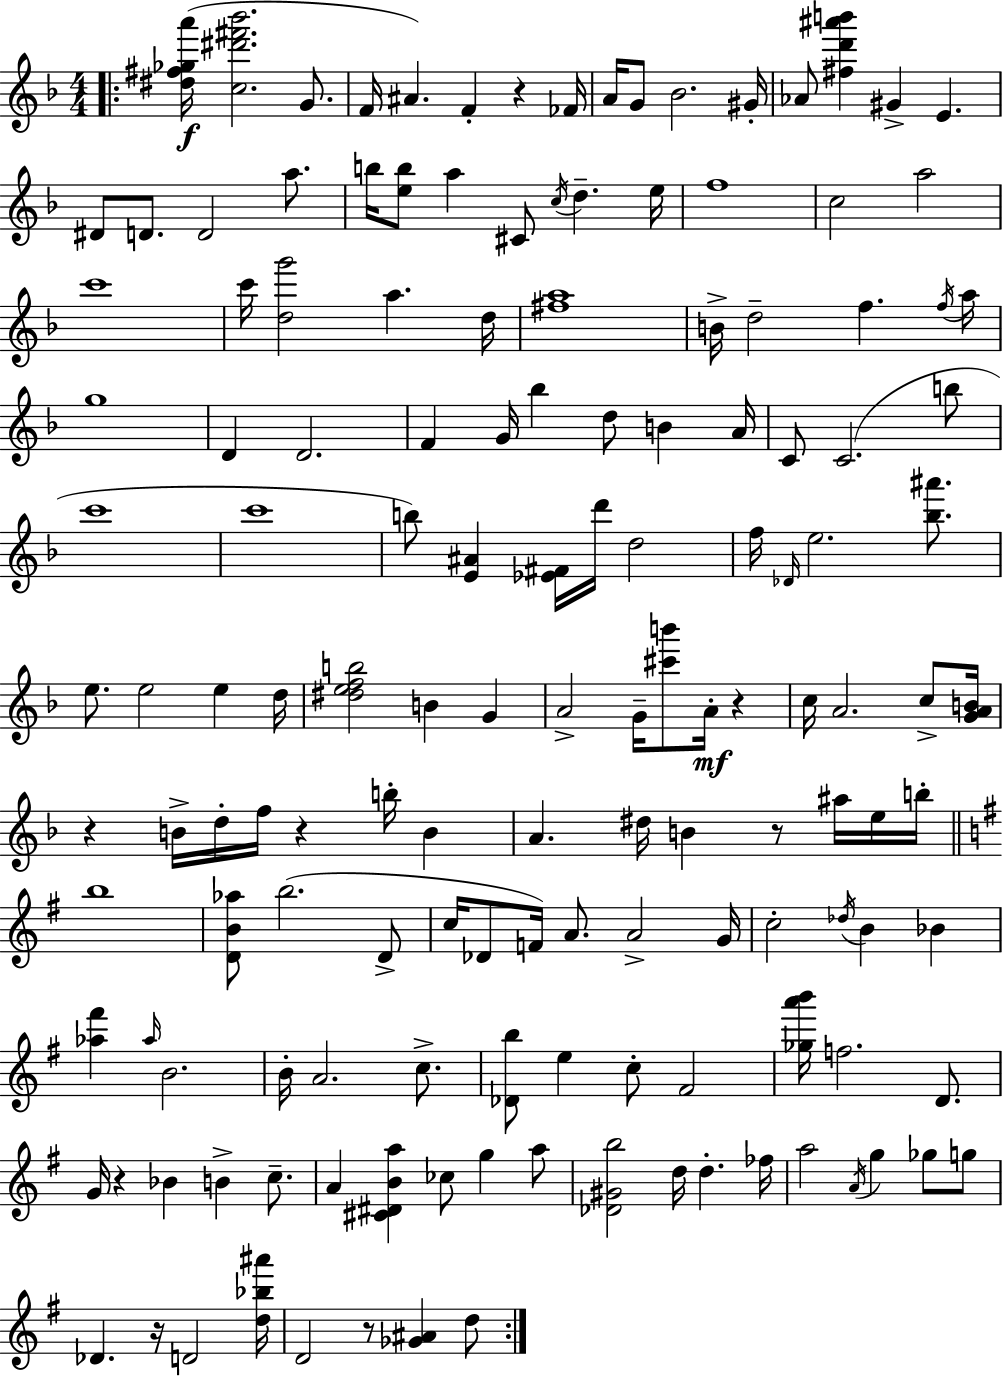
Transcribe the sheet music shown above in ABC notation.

X:1
T:
M:4/4
L:1/8
K:F
|: (!f![^d^f_ga']/2 [c^d'^f'b']6 =G3/2 | F/2 ^A3) .F2 z2 _F/2 | A/2 G B6 .^G/2 | _A [^fd'^a'=b']2 !accent!^G2 E3 |
^D =D3/2 =D4 a3/2 | =b/2 [e=b] a2 ^C {/=c/2} !tenuto!d3 e/2 | f8 | c4 a4 |
c'8 | c'/2 [dg']4 a3 d/2 | [^fa]8 | !accent!=B/2 !tenuto!d4 f3 {/f/2} a/2 |
g8 | D2 D6 | F2 G/2 b2 d =B2 A/2 | C (C6 =b |
c'8 | c'8 | =b) [E^A]2 [_E^F]/2 d'/2 d4 | f/2 {_D/2} e6 [b^a']3/2 |
e3/2 e4 e2 d/2 | [^def=b]4 =B2 G2 | !accent!A4 !tenuto!G/2 [^c'=b'] !mf!.A/2 z2 | c/2 A6 !accent!c [GA=B]/2 |
z2 !accent!=B/2 .d/2 f/2 z2 .=b/2 =B2 | A3 ^d/2 =B2 z ^a/2 e/2 .=b/2 ||
K:G
b8 | [DB_a] (b6 !accent!D | c/2 _D =F/2) A3/2 !accent!A4 G/2 | .c4 {/_d/2} B2 _B2 |
[_af']2 {_a/2} B6 | .B/2 A6 !accent!c3/2 | [_Db] e2 .c F4 | [_ga'b']/2 =f6 D3/2 |
G/2 z2 _B2 !accent!=B2 !tenuto!c3/2 | A2 [^C^DBa]2 _c g2 a | [_D^Gb]4 =d/2 .=d3 _f/2 | a4 {/A/2} g2 _g =g |
_D3 z/2 =D4 [=d_b^a']/2 | D4 z [_G^A]2 d :|